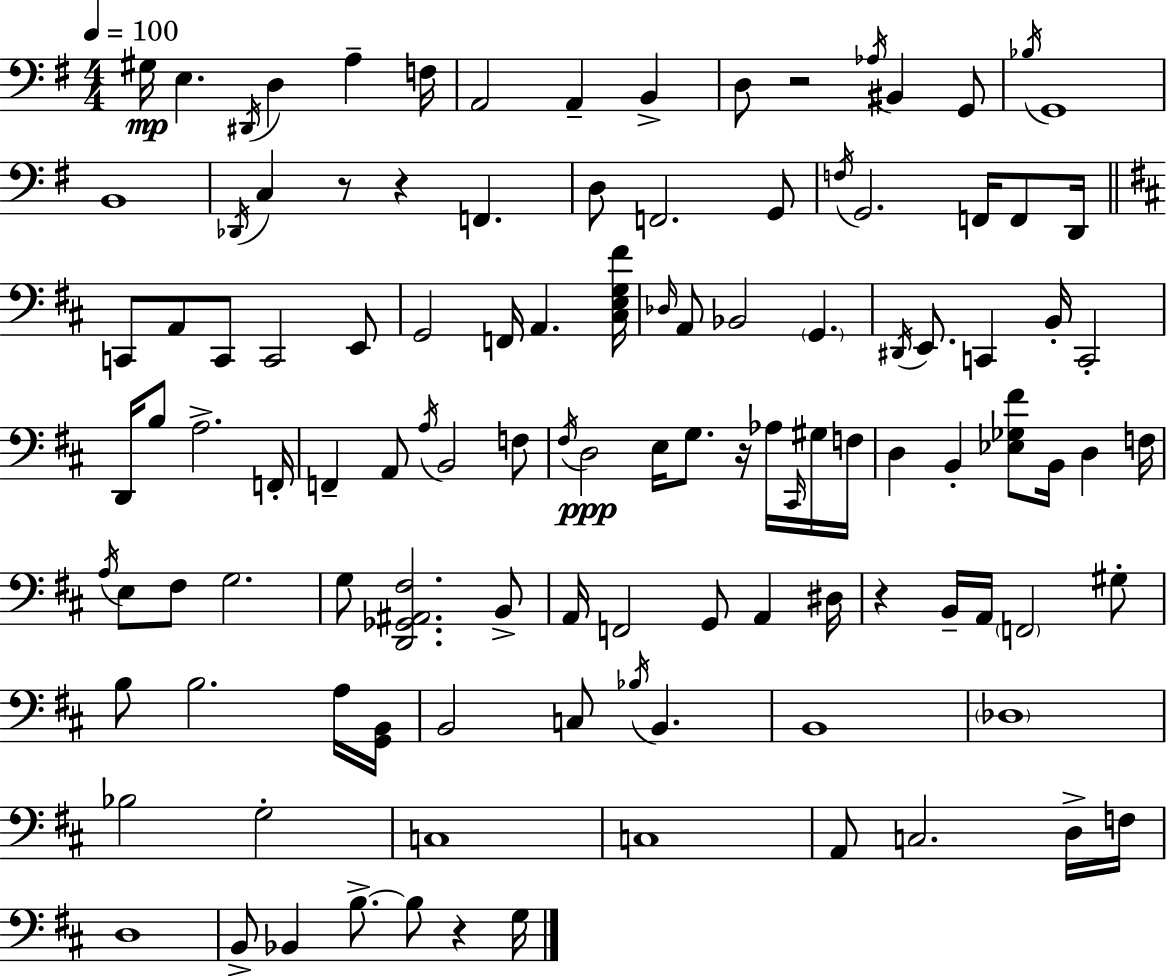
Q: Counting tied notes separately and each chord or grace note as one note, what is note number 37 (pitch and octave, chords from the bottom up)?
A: Db3